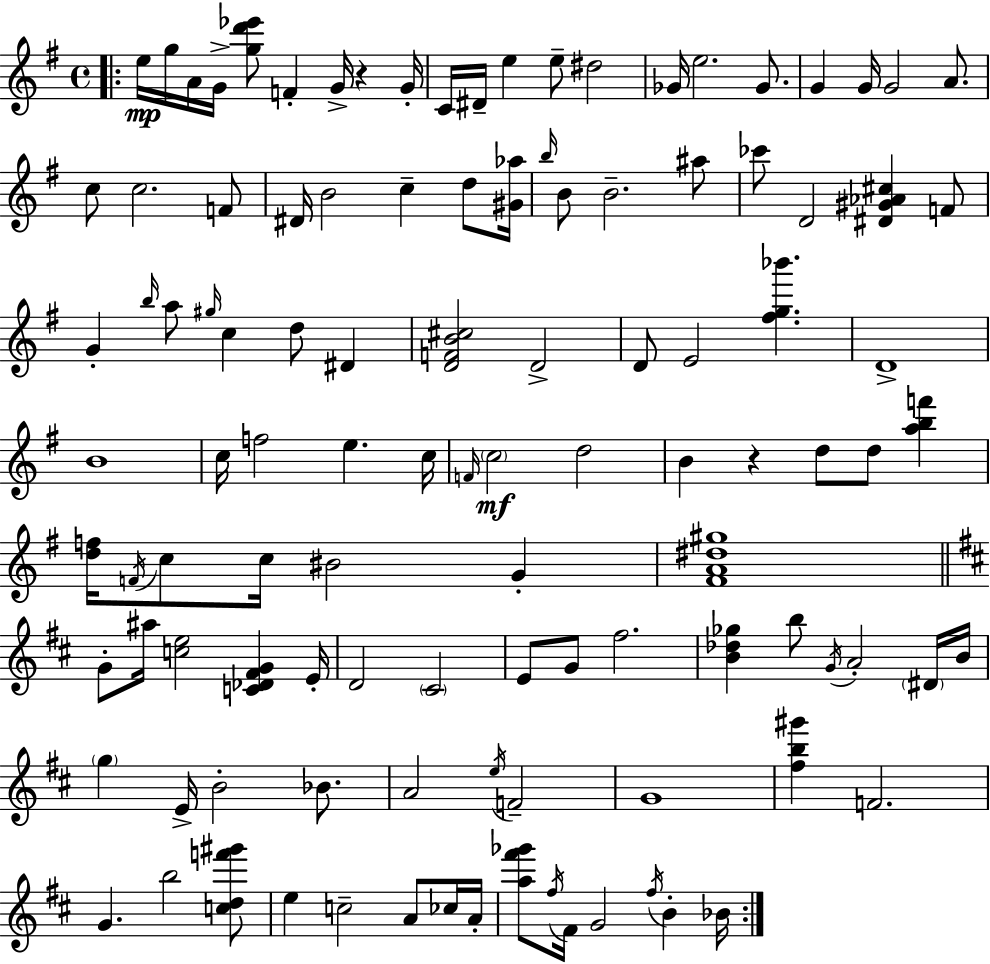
E5/s G5/s A4/s G4/s [G5,D6,Eb6]/e F4/q G4/s R/q G4/s C4/s D#4/s E5/q E5/e D#5/h Gb4/s E5/h. Gb4/e. G4/q G4/s G4/h A4/e. C5/e C5/h. F4/e D#4/s B4/h C5/q D5/e [G#4,Ab5]/s {B5/s} B4/e B4/h. A#5/e Cb6/e D4/h [D#4,G#4,Ab4,C#5]/q F4/e G4/q {B5/s} A5/e {G#5/s} C5/q D5/e D#4/q [D4,F4,B4,C#5]/h D4/h D4/e E4/h [F#5,G5,Bb6]/q. D4/w B4/w C5/s F5/h E5/q. C5/s {F4/s} C5/h D5/h B4/q R/q D5/e D5/e [A5,B5,F6]/q [D5,F5]/s {F4/s} C5/e C5/s B#4/h G4/q [F#4,A4,D#5,G#5]/w G4/e A#5/s [C5,E5]/h [C4,Db4,F#4,G4]/q E4/s D4/h C#4/h E4/e G4/e F#5/h. [B4,Db5,Gb5]/q B5/e {G4/s} A4/h D#4/s B4/s G5/q E4/s B4/h Bb4/e. A4/h {E5/s} F4/h G4/w [F#5,B5,G#6]/q F4/h. G4/q. B5/h [C5,D5,F6,G#6]/e E5/q C5/h A4/e Cb5/s A4/s [A5,F#6,Gb6]/e {F#5/s} F#4/s G4/h {F#5/s} B4/q Bb4/s